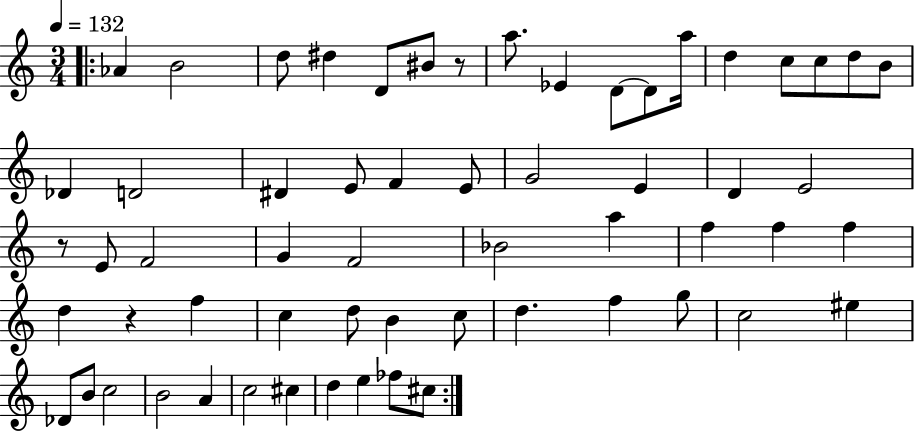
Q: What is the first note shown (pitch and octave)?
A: Ab4